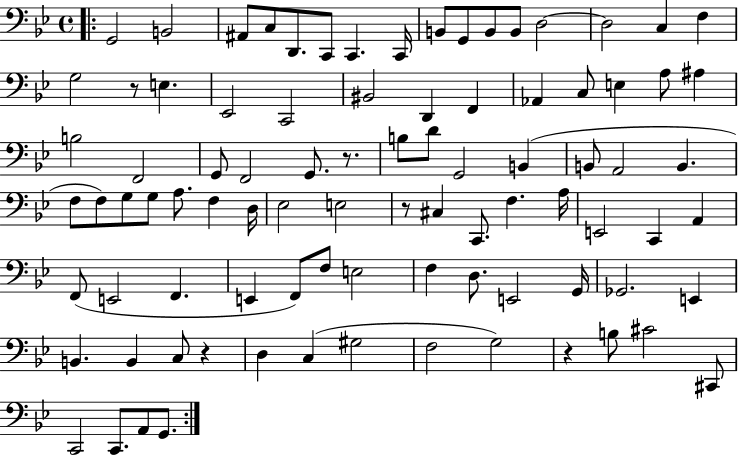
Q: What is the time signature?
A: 4/4